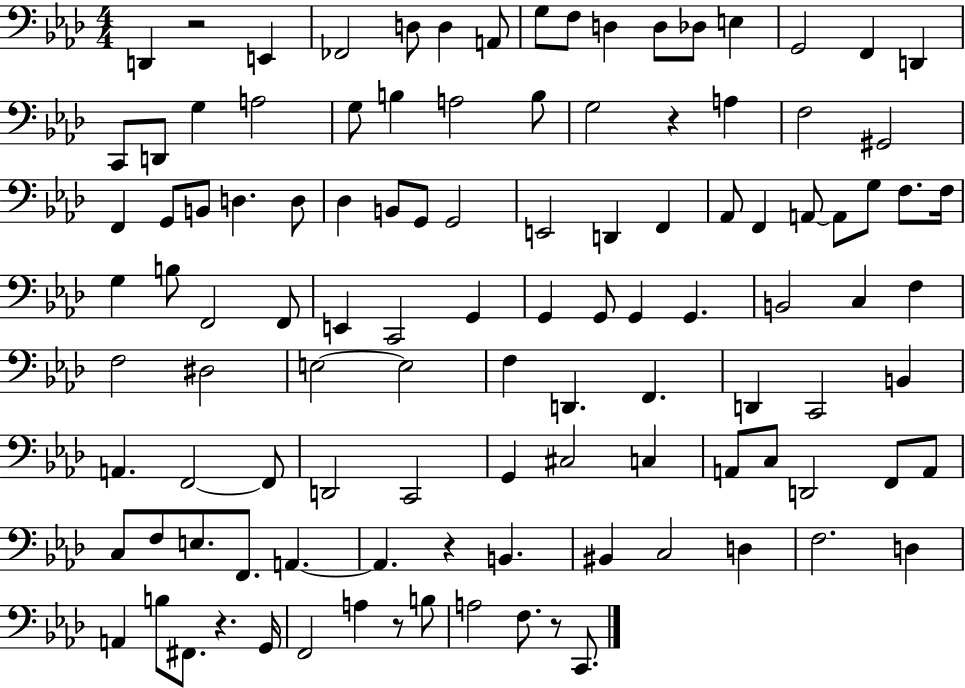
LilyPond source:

{
  \clef bass
  \numericTimeSignature
  \time 4/4
  \key aes \major
  d,4 r2 e,4 | fes,2 d8 d4 a,8 | g8 f8 d4 d8 des8 e4 | g,2 f,4 d,4 | \break c,8 d,8 g4 a2 | g8 b4 a2 b8 | g2 r4 a4 | f2 gis,2 | \break f,4 g,8 b,8 d4. d8 | des4 b,8 g,8 g,2 | e,2 d,4 f,4 | aes,8 f,4 a,8~ a,8 g8 f8. f16 | \break g4 b8 f,2 f,8 | e,4 c,2 g,4 | g,4 g,8 g,4 g,4. | b,2 c4 f4 | \break f2 dis2 | e2~ e2 | f4 d,4. f,4. | d,4 c,2 b,4 | \break a,4. f,2~ f,8 | d,2 c,2 | g,4 cis2 c4 | a,8 c8 d,2 f,8 a,8 | \break c8 f8 e8. f,8. a,4.~ | a,4. r4 b,4. | bis,4 c2 d4 | f2. d4 | \break a,4 b8 fis,8. r4. g,16 | f,2 a4 r8 b8 | a2 f8. r8 c,8. | \bar "|."
}